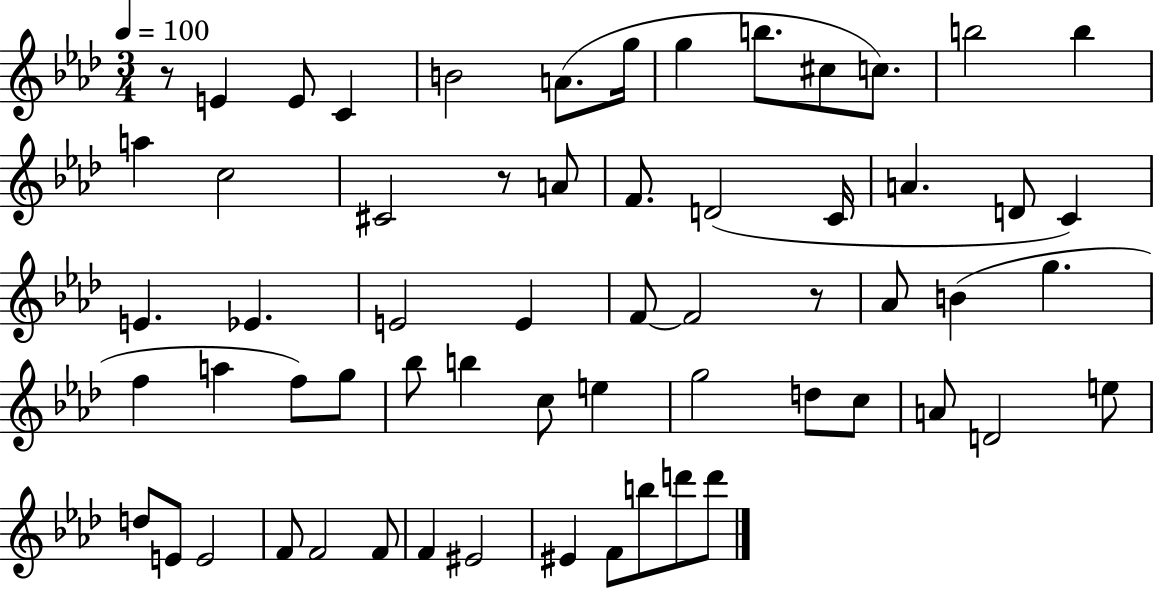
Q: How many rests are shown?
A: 3